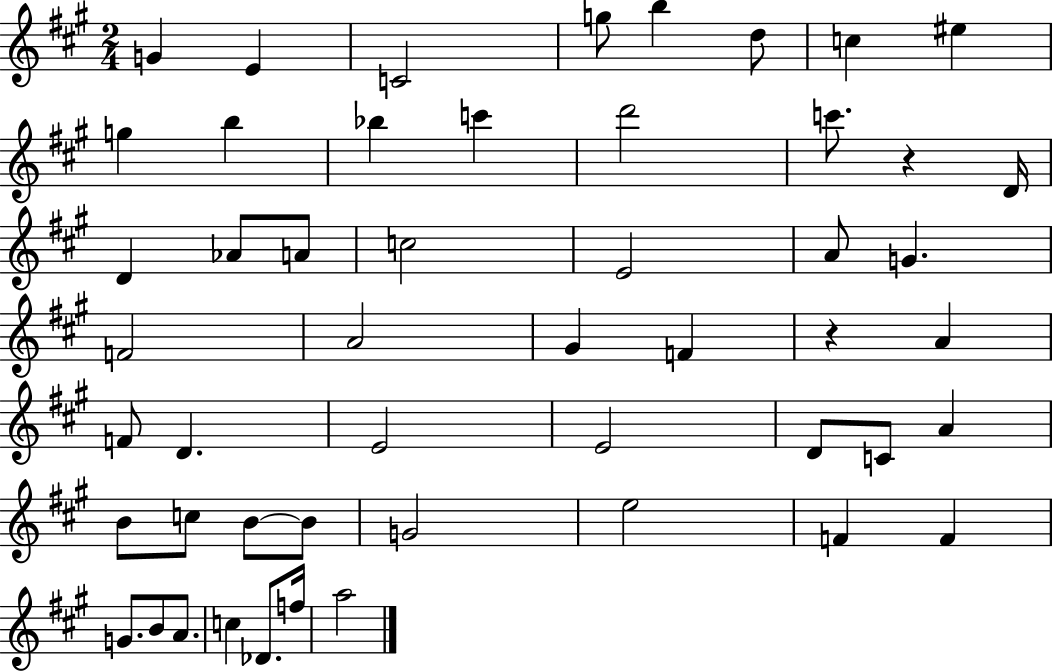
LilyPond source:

{
  \clef treble
  \numericTimeSignature
  \time 2/4
  \key a \major
  g'4 e'4 | c'2 | g''8 b''4 d''8 | c''4 eis''4 | \break g''4 b''4 | bes''4 c'''4 | d'''2 | c'''8. r4 d'16 | \break d'4 aes'8 a'8 | c''2 | e'2 | a'8 g'4. | \break f'2 | a'2 | gis'4 f'4 | r4 a'4 | \break f'8 d'4. | e'2 | e'2 | d'8 c'8 a'4 | \break b'8 c''8 b'8~ b'8 | g'2 | e''2 | f'4 f'4 | \break g'8. b'8 a'8. | c''4 des'8. f''16 | a''2 | \bar "|."
}